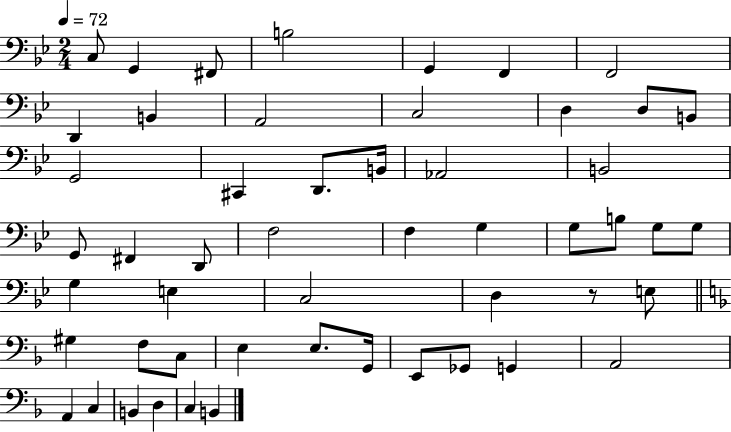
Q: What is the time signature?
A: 2/4